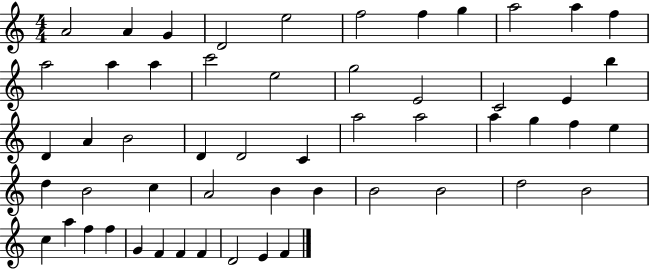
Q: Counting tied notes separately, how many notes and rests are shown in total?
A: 54